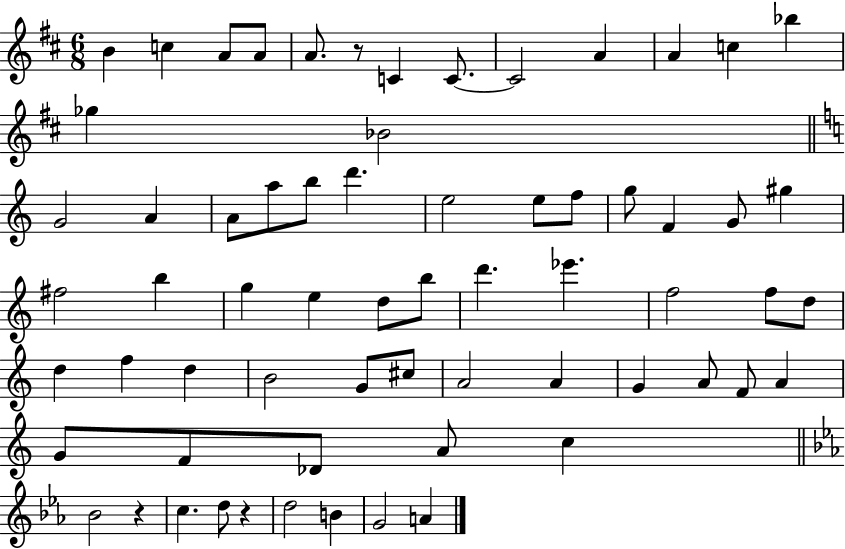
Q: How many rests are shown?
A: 3